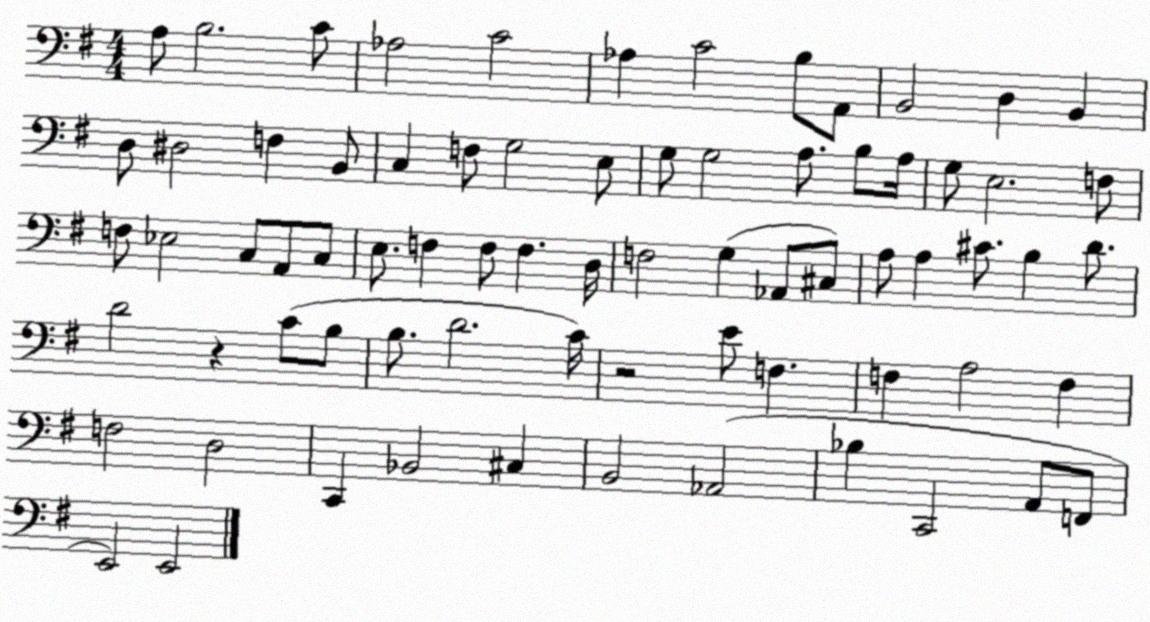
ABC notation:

X:1
T:
M:4/4
L:1/8
K:G clef=bass
A, B,6 C | _A,4 C4 | _A,2 C4 B, =A,, | B,,4 D,2 B,,2 |
D, ^D,4 =F,2 B,, | C,2 =F, G,4 E, | G, G,4 A,3/2 B, A,/2 | G, E,6 =F, |
=F, _E,4 C, A,, C, | E,3/2 =F,2 =F, =F,3 D,/2 | =F,4 (G,2 _A,, ^C,) | A, A,2 ^C3/2 B,2 D3/2 |
D4 z2 (C B, | B,3/2 D6 C/2) | z4 E =F,3 | =F,2 A,4 =F,2 |
=F,4 D,4 | C,,2 _B,,4 ^C,2 | B,,4 (_A,,4 | _B,2 C,,4 A,, =F,, |
E,,4) E,,4 |]